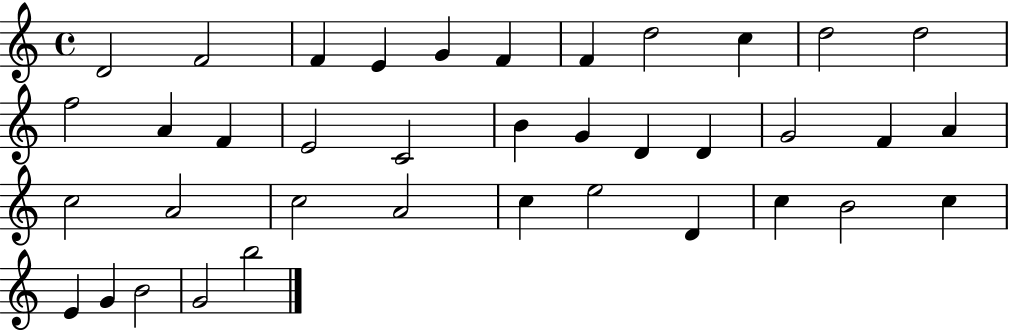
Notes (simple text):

D4/h F4/h F4/q E4/q G4/q F4/q F4/q D5/h C5/q D5/h D5/h F5/h A4/q F4/q E4/h C4/h B4/q G4/q D4/q D4/q G4/h F4/q A4/q C5/h A4/h C5/h A4/h C5/q E5/h D4/q C5/q B4/h C5/q E4/q G4/q B4/h G4/h B5/h